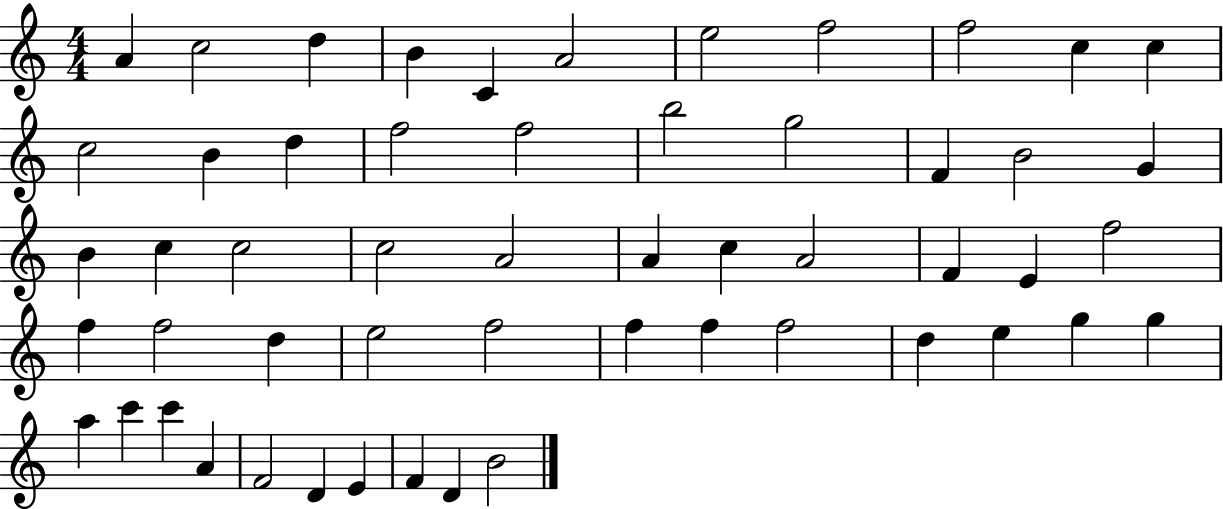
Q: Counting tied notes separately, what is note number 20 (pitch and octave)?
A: B4